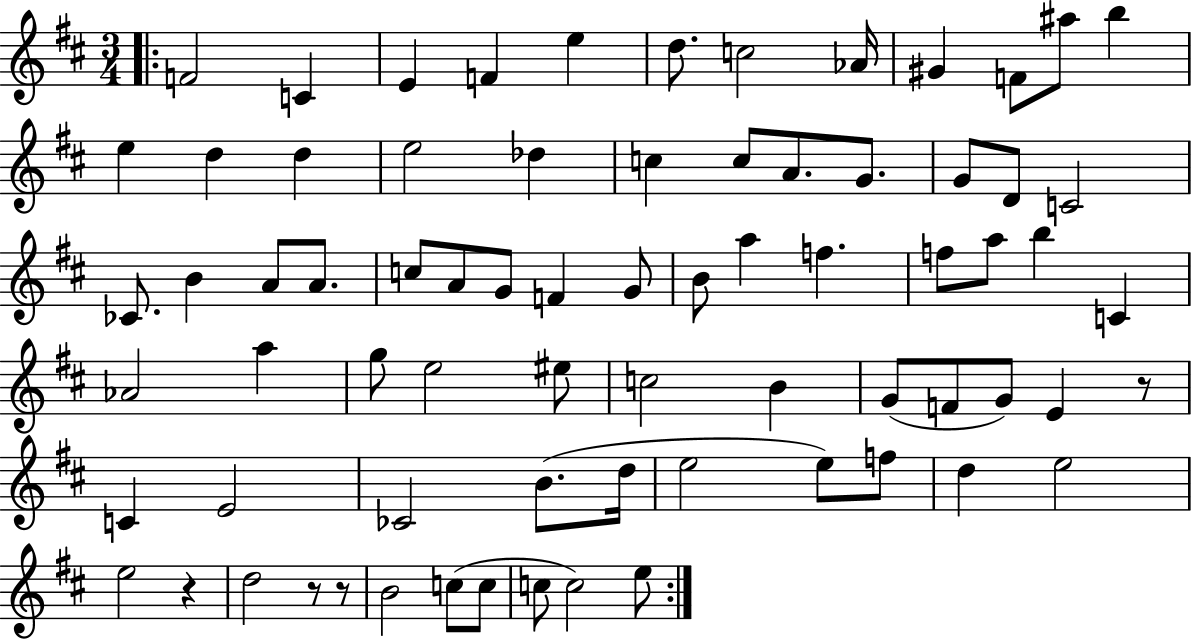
F4/h C4/q E4/q F4/q E5/q D5/e. C5/h Ab4/s G#4/q F4/e A#5/e B5/q E5/q D5/q D5/q E5/h Db5/q C5/q C5/e A4/e. G4/e. G4/e D4/e C4/h Cb4/e. B4/q A4/e A4/e. C5/e A4/e G4/e F4/q G4/e B4/e A5/q F5/q. F5/e A5/e B5/q C4/q Ab4/h A5/q G5/e E5/h E#5/e C5/h B4/q G4/e F4/e G4/e E4/q R/e C4/q E4/h Cb4/h B4/e. D5/s E5/h E5/e F5/e D5/q E5/h E5/h R/q D5/h R/e R/e B4/h C5/e C5/e C5/e C5/h E5/e